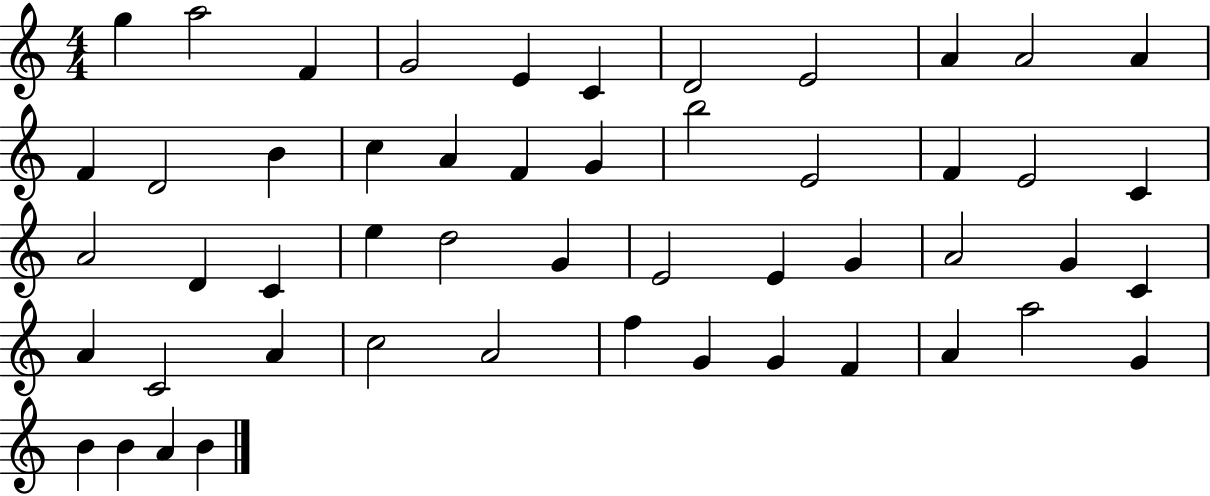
X:1
T:
M:4/4
L:1/8
K:C
g2 a4 F2 | G4 E2 C2 | D4 E4 | A2 A4 A2 |
F2 D4 B2 | c2 A2 F2 G2 | b4 E4 | F2 E4 C2 |
A4 D2 C2 | e2 d4 G2 | E4 E2 G2 | A4 G2 C2 |
A2 C4 A2 | c4 A4 | f2 G2 G2 F2 | A2 a4 G2 |
B2 B2 A2 B2 |]